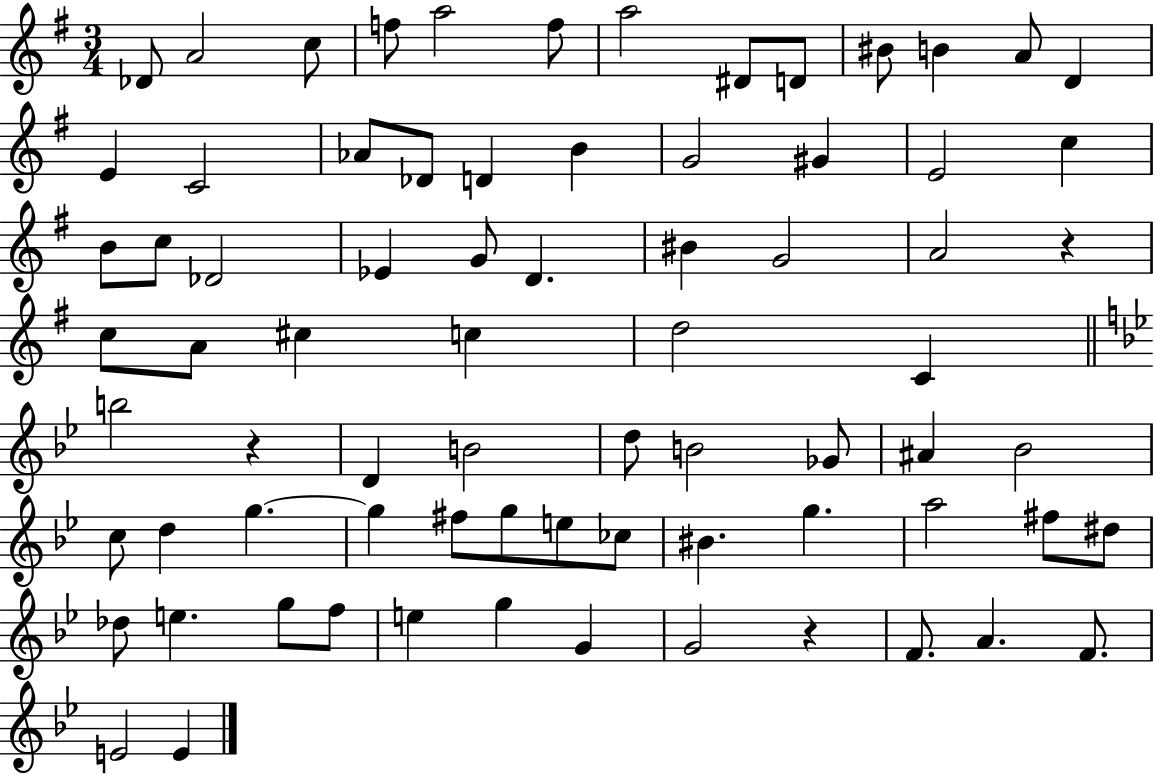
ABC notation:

X:1
T:
M:3/4
L:1/8
K:G
_D A4 c | =f a4 =f | a4 ^D =D | ^B =B2 A D2 |
E2 C4 | _A _D =D2 B2 | G4 ^G2 | E4 c2 |
B c _D4 | _E2 G D3 | ^B2 G4 | A4 z2 |
c A ^c2 =c2 | d4 C2 ||
K:Gm
=b4 z2 | D2 =B4 | d =B4 _G | ^A2 B4 |
c d2 g3- | g2 ^f g =e _c | ^B3 g3 | a4 ^f ^d |
_d =e3 g f | =e2 g2 G2 | G4 z2 | F3/2 A3 F3/2 |
=E4 =E2 |]